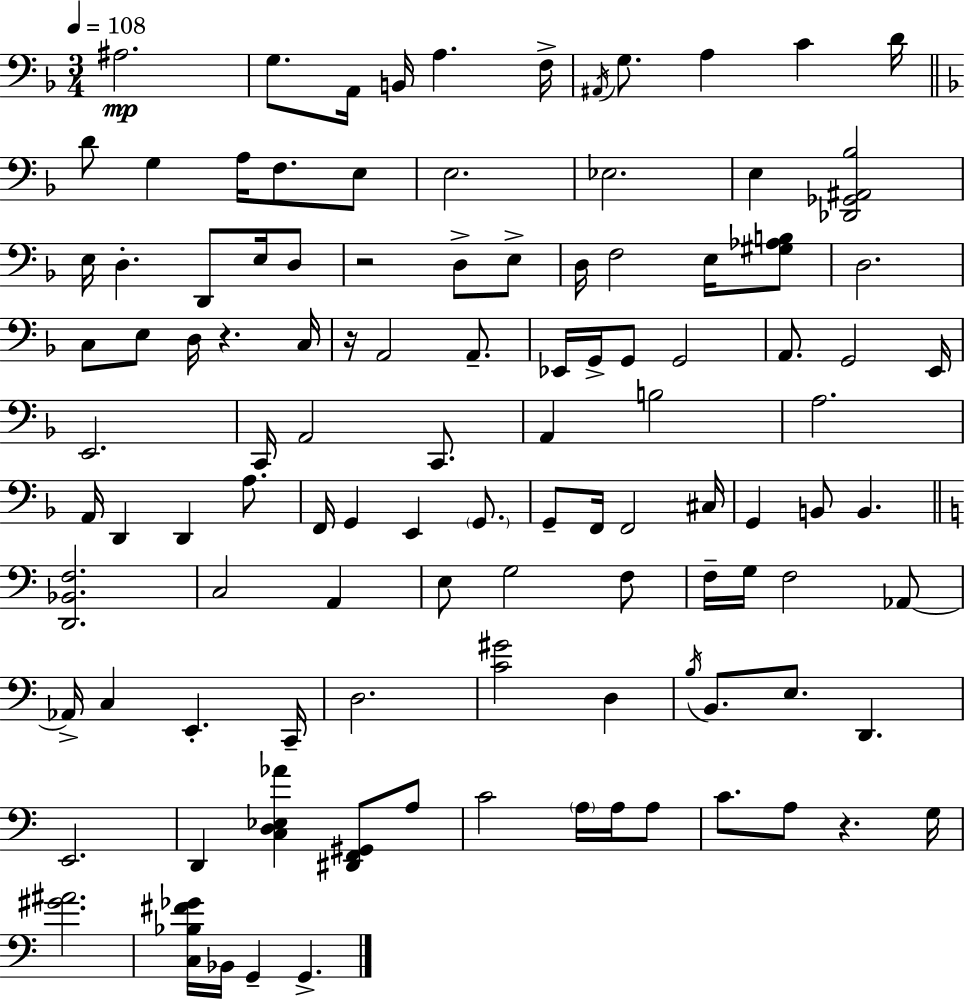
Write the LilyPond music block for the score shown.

{
  \clef bass
  \numericTimeSignature
  \time 3/4
  \key f \major
  \tempo 4 = 108
  ais2.\mp | g8. a,16 b,16 a4. f16-> | \acciaccatura { ais,16 } g8. a4 c'4 d'16 | \bar "||" \break \key f \major d'8 g4 a16 f8. e8 | e2. | ees2. | e4 <des, ges, ais, bes>2 | \break e16 d4.-. d,8 e16 d8 | r2 d8-> e8-> | d16 f2 e16 <gis aes b>8 | d2. | \break c8 e8 d16 r4. c16 | r16 a,2 a,8.-- | ees,16 g,16-> g,8 g,2 | a,8. g,2 e,16 | \break e,2. | c,16 a,2 c,8. | a,4 b2 | a2. | \break a,16 d,4 d,4 a8. | f,16 g,4 e,4 \parenthesize g,8. | g,8-- f,16 f,2 cis16 | g,4 b,8 b,4. | \break \bar "||" \break \key c \major <d, bes, f>2. | c2 a,4 | e8 g2 f8 | f16-- g16 f2 aes,8~ | \break aes,16-> c4 e,4.-. c,16-- | d2. | <c' gis'>2 d4 | \acciaccatura { b16 } b,8. e8. d,4. | \break e,2. | d,4 <c d ees aes'>4 <dis, f, gis,>8 a8 | c'2 \parenthesize a16 a16 a8 | c'8. a8 r4. g16 | \break <gis' ais'>2. | <c bes fis' ges'>16 bes,16 g,4-- g,4.-> | \bar "|."
}